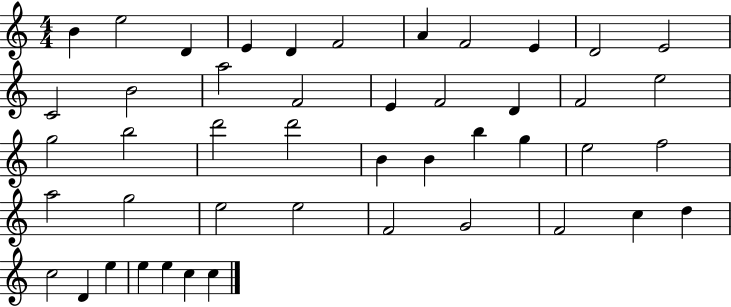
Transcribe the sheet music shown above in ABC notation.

X:1
T:
M:4/4
L:1/8
K:C
B2 e4 D2 | E2 D2 F4 | A2 F4 E2 | D4 E4 |
C4 B4 | a4 F4 | E2 F4 D2 | F4 e4 |
g4 b4 | d'4 d'4 | B2 B2 b2 g2 | e4 f4 |
a4 g4 | e4 e4 | F4 G4 | F4 c2 d2 |
c4 D2 e2 | e2 e2 c2 c2 |]